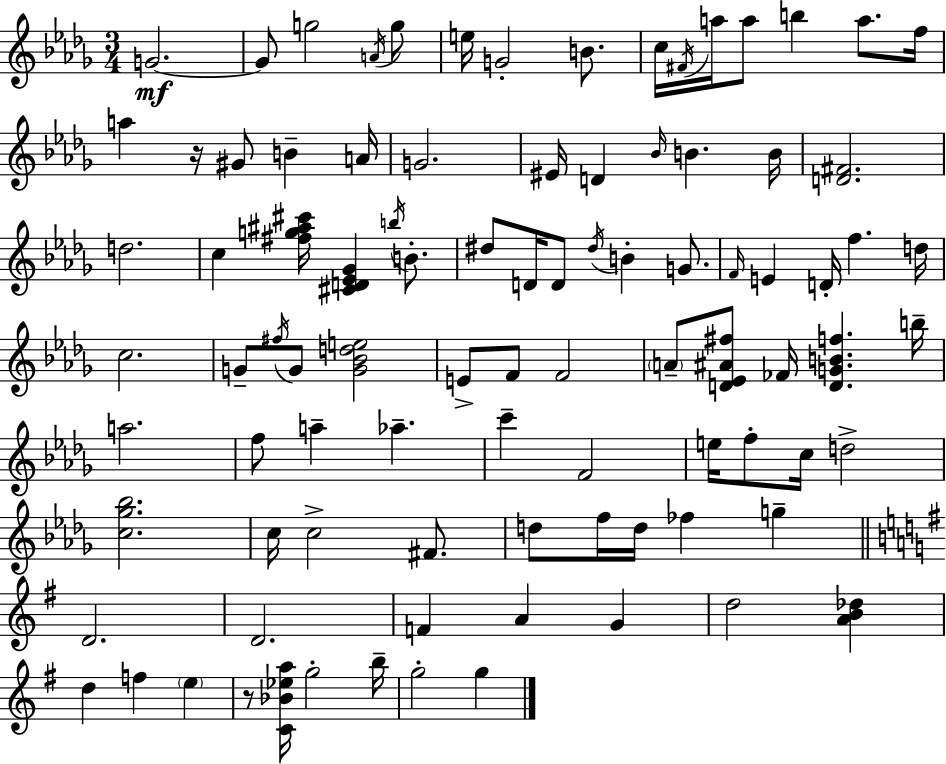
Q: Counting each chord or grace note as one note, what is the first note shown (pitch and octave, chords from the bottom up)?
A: G4